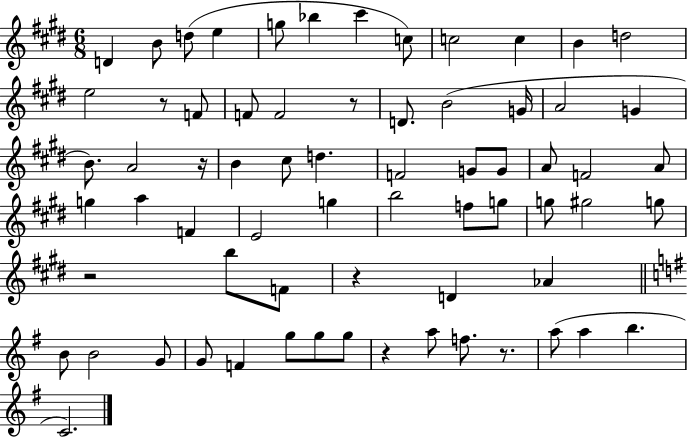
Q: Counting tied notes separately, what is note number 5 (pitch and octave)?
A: G5